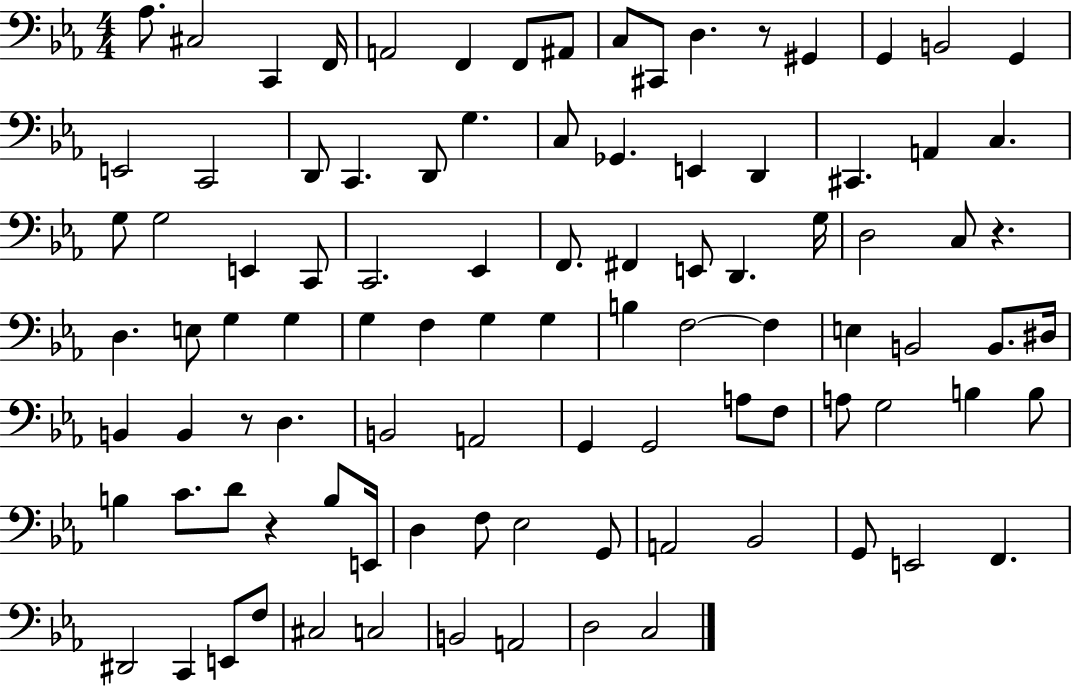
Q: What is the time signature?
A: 4/4